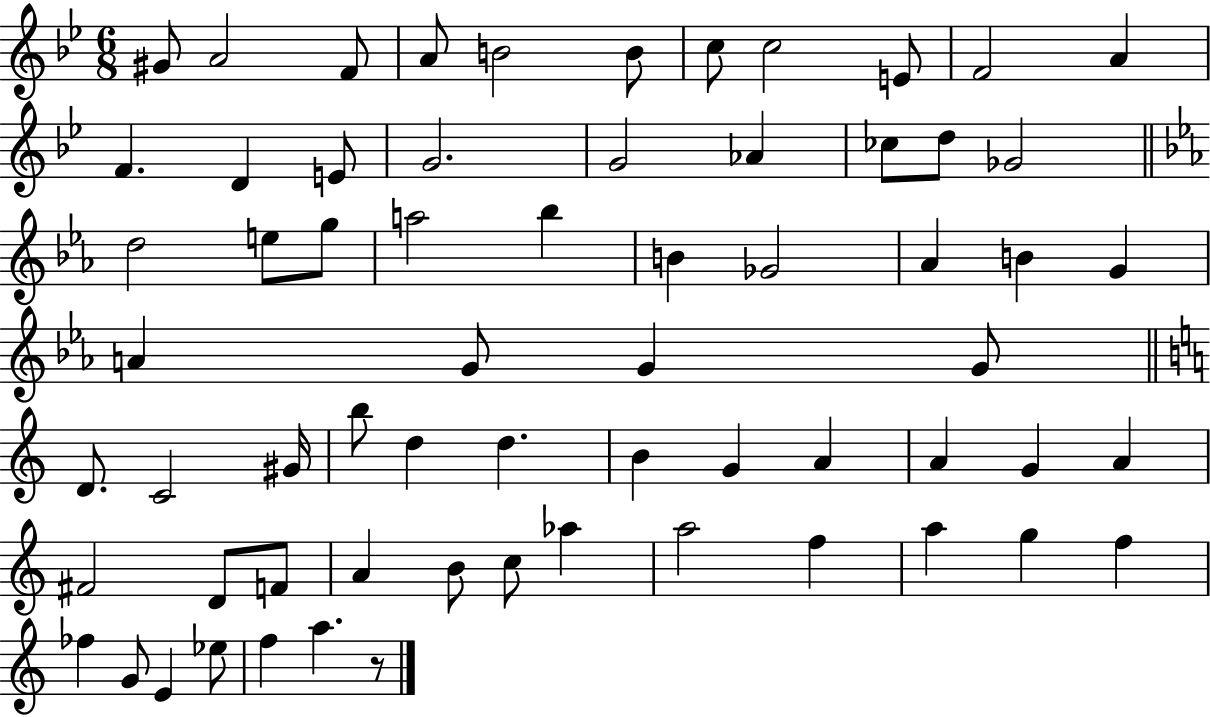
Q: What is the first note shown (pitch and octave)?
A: G#4